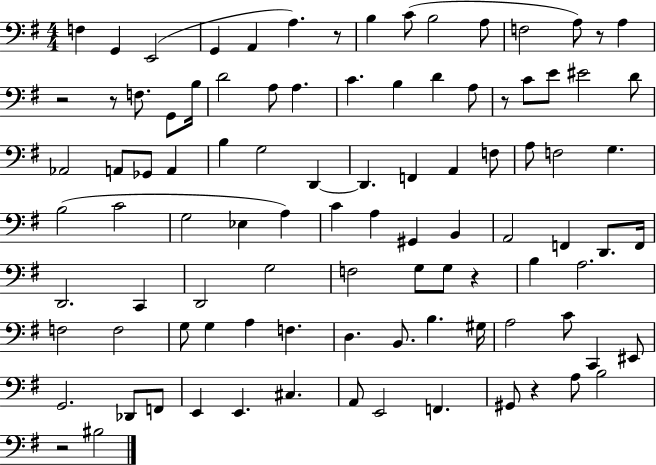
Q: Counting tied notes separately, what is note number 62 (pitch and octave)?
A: B3